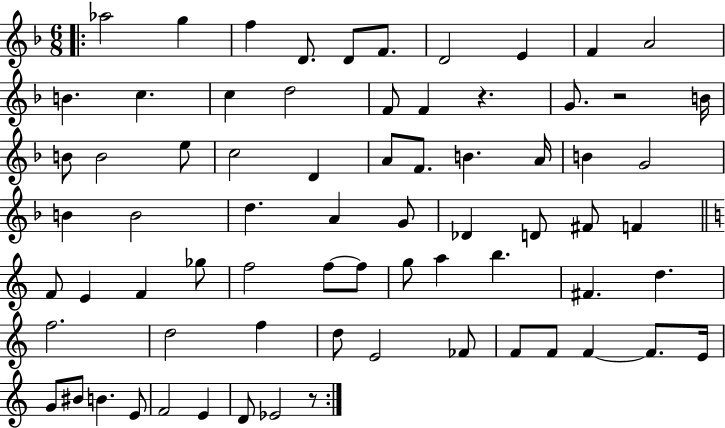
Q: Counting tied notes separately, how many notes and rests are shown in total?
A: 72